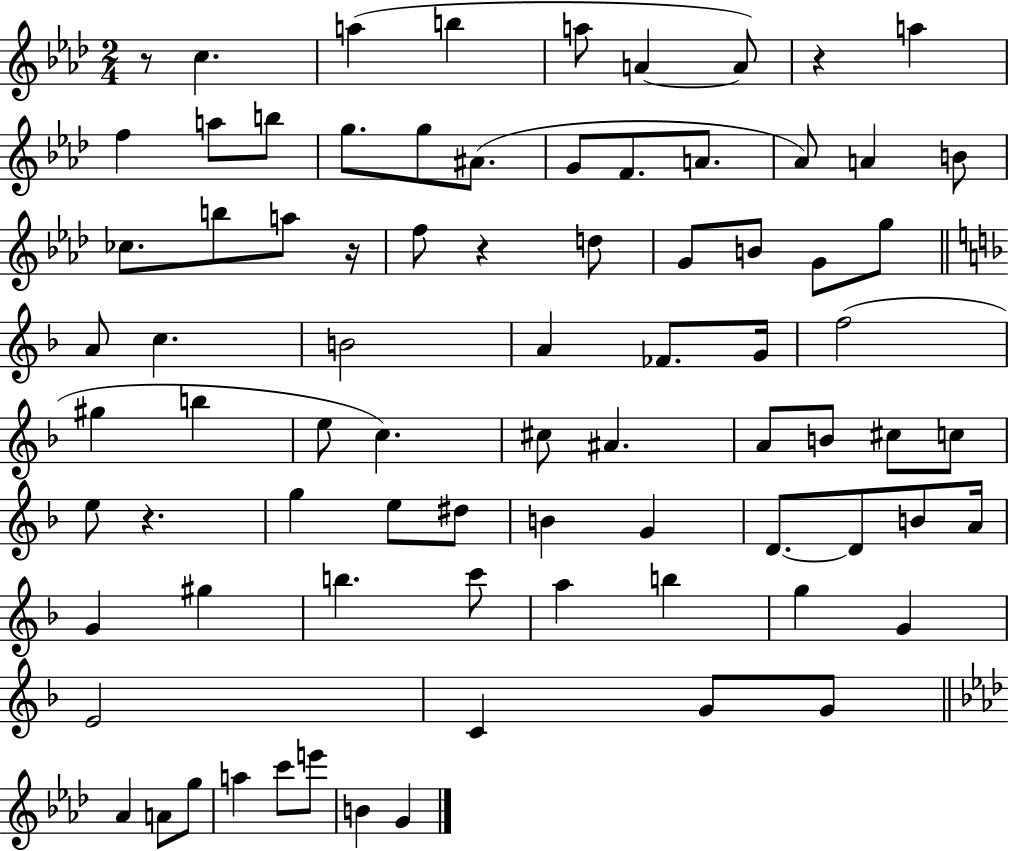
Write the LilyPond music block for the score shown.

{
  \clef treble
  \numericTimeSignature
  \time 2/4
  \key aes \major
  r8 c''4. | a''4( b''4 | a''8 a'4~ a'8) | r4 a''4 | \break f''4 a''8 b''8 | g''8. g''8 ais'8.( | g'8 f'8. a'8. | aes'8) a'4 b'8 | \break ces''8. b''8 a''8 r16 | f''8 r4 d''8 | g'8 b'8 g'8 g''8 | \bar "||" \break \key f \major a'8 c''4. | b'2 | a'4 fes'8. g'16 | f''2( | \break gis''4 b''4 | e''8 c''4.) | cis''8 ais'4. | a'8 b'8 cis''8 c''8 | \break e''8 r4. | g''4 e''8 dis''8 | b'4 g'4 | d'8.~ d'8 b'8 a'16 | \break g'4 gis''4 | b''4. c'''8 | a''4 b''4 | g''4 g'4 | \break e'2 | c'4 g'8 g'8 | \bar "||" \break \key aes \major aes'4 a'8 g''8 | a''4 c'''8 e'''8 | b'4 g'4 | \bar "|."
}